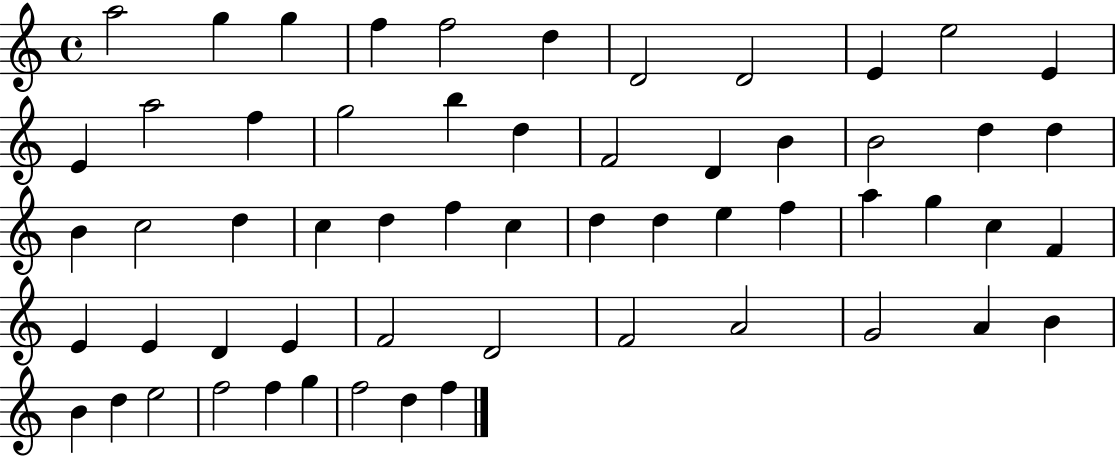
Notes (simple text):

A5/h G5/q G5/q F5/q F5/h D5/q D4/h D4/h E4/q E5/h E4/q E4/q A5/h F5/q G5/h B5/q D5/q F4/h D4/q B4/q B4/h D5/q D5/q B4/q C5/h D5/q C5/q D5/q F5/q C5/q D5/q D5/q E5/q F5/q A5/q G5/q C5/q F4/q E4/q E4/q D4/q E4/q F4/h D4/h F4/h A4/h G4/h A4/q B4/q B4/q D5/q E5/h F5/h F5/q G5/q F5/h D5/q F5/q